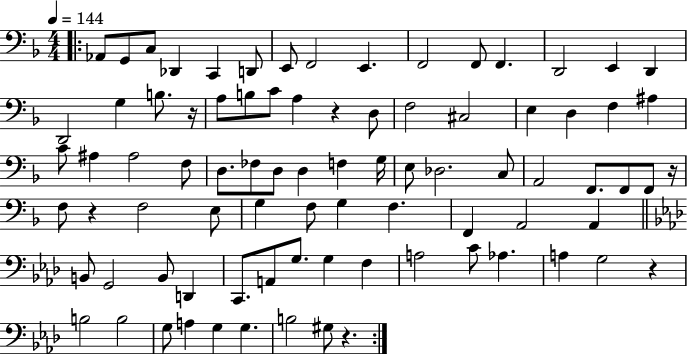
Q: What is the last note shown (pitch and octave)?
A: G#3